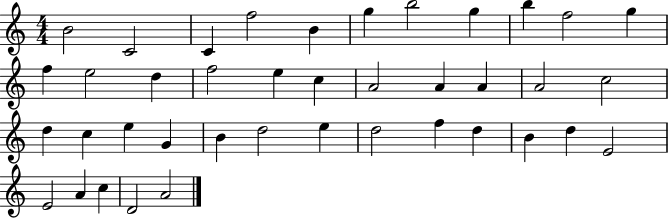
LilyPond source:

{
  \clef treble
  \numericTimeSignature
  \time 4/4
  \key c \major
  b'2 c'2 | c'4 f''2 b'4 | g''4 b''2 g''4 | b''4 f''2 g''4 | \break f''4 e''2 d''4 | f''2 e''4 c''4 | a'2 a'4 a'4 | a'2 c''2 | \break d''4 c''4 e''4 g'4 | b'4 d''2 e''4 | d''2 f''4 d''4 | b'4 d''4 e'2 | \break e'2 a'4 c''4 | d'2 a'2 | \bar "|."
}